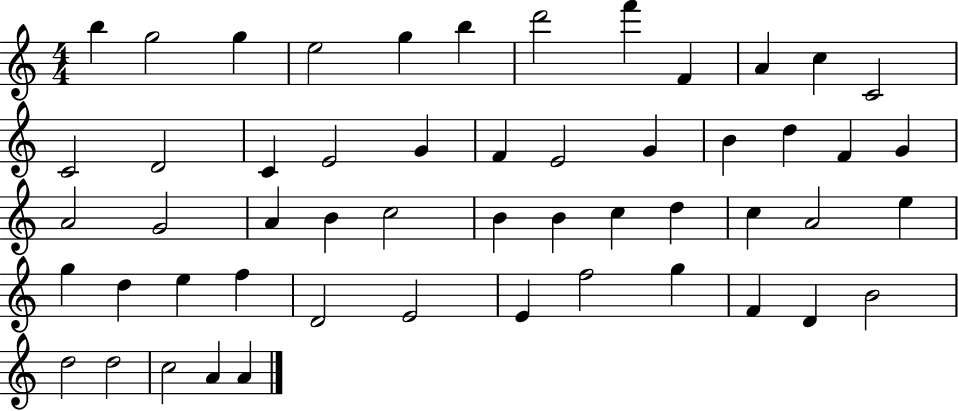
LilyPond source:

{
  \clef treble
  \numericTimeSignature
  \time 4/4
  \key c \major
  b''4 g''2 g''4 | e''2 g''4 b''4 | d'''2 f'''4 f'4 | a'4 c''4 c'2 | \break c'2 d'2 | c'4 e'2 g'4 | f'4 e'2 g'4 | b'4 d''4 f'4 g'4 | \break a'2 g'2 | a'4 b'4 c''2 | b'4 b'4 c''4 d''4 | c''4 a'2 e''4 | \break g''4 d''4 e''4 f''4 | d'2 e'2 | e'4 f''2 g''4 | f'4 d'4 b'2 | \break d''2 d''2 | c''2 a'4 a'4 | \bar "|."
}